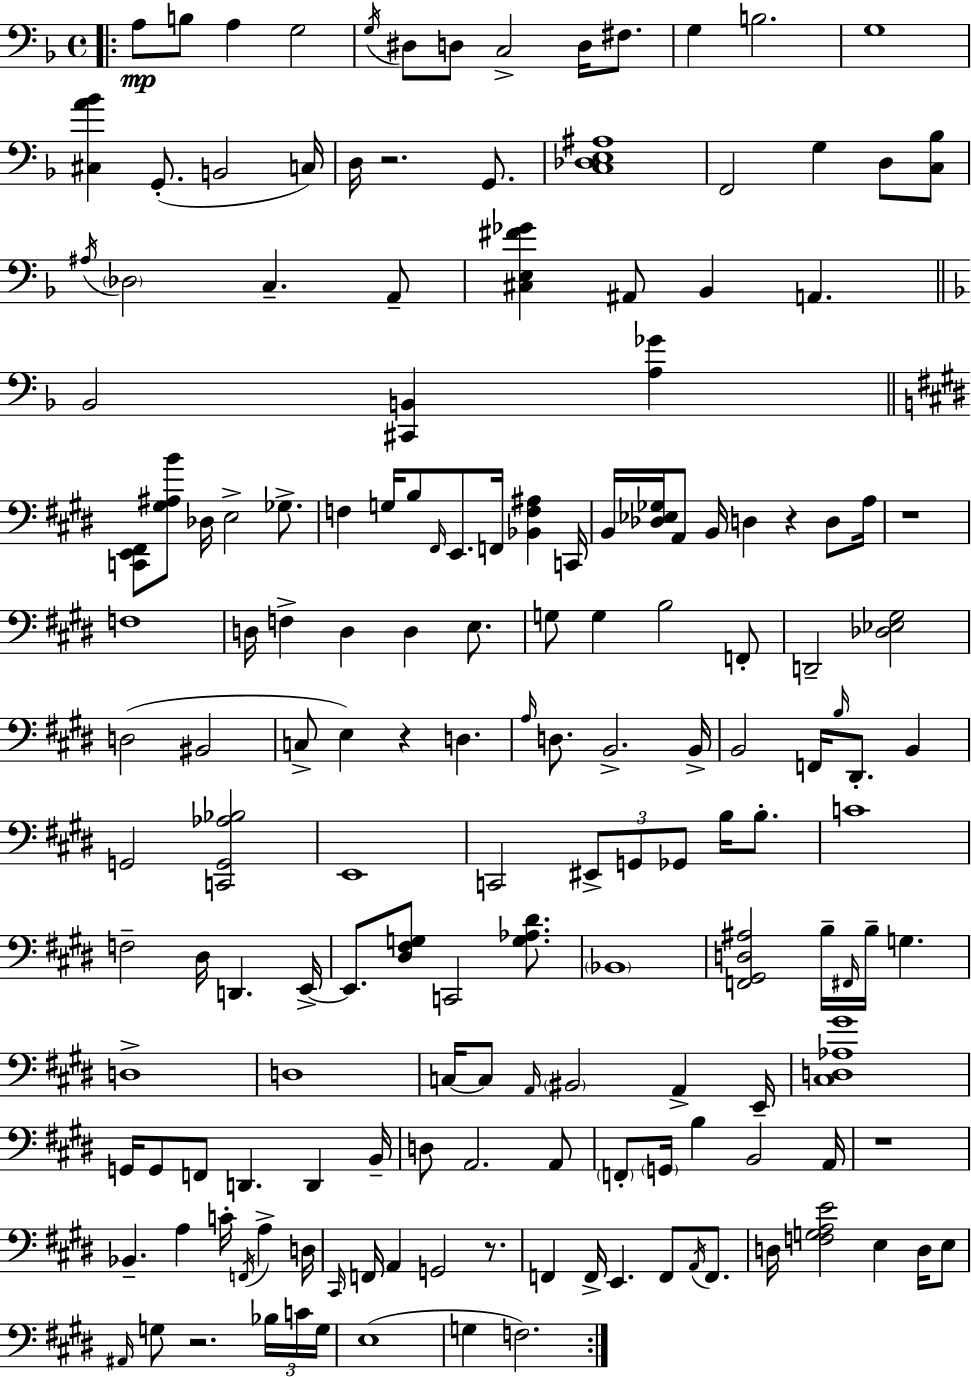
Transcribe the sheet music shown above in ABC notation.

X:1
T:
M:C
L:1/8
K:Dm clef=bass
|: !mp!A, =B, A,2 G,4 | {/G,/2} ^D, =D, !accent!C,4 =D,/2 ^F,3/2 | G,2 =B,6 | G,8 |
[^C,AB]2 (.G,,3/2 =B,,4 =C,/2) | D,/2 z6 G,,3/2 | [C,_D,E,^A,]8 | F,,4 G,2 D, [C,B,] |
{/^A,/2} _D,4 !tenuto!C,3 !tenuto!=A,, | [^C,E,^F_G]2 ^A,, B,,2 =A,,3 ||
K:F clef=bass
B,,4 [^C,,=B,,]2 [A,_G]2 ||
K:E clef=bass
[=C,,E,,F,,] [G,^A,B] _D,/2 !accent!E,4 !accent!_G,3/2 | =F,2 =G,/2 B, {^F,,/2} E,,3/2 =F,,/2 [_B,,=F,^A,]2 =C,,/2 | B,,/2 [_D,_E,_G,]/2 A,, B,,/2 =D,2 z2 =D, A,/2 | z8 |
=F,8 | =D,/2 !accent!=F,2 =D,2 =D,2 E,3/2 | =G, =G,2 B,4 .=F,, | !tenuto!=D,,4 [_D,_E,G,]4 |
(=D,4 ^B,,4 | !accent!=C, E,2) z2 =D,3 | {A,/2} =D,3/2 !accent!B,,6 !accent!B,,/2 | B,,4 =F,,/2 {B,/2} .D,,3/2 B,,2 |
=G,,4 [=C,,=G,,_A,_B,]4 | E,,8 | =C,,4 (3!accent!^E,, =G,, _G,, B,/2 .B,3/2 | =C8 |
!tenuto!=F,4 D,/2 =D,,3 !accent!E,,/2- | E,,3/2 [D,F,=G,] =C,,4 [=G,_A,D]3/2 | _B,,8 | [=F,,G,,=D,^A,]4 !tenuto!B,/2 {^F,,/2} !tenuto!B,/2 =G,3 |
!accent!=D,8 | =D,8 | =C,/2- =C, {A,,/2} ^B,,4 !accent!A,,2 !tenuto!E,,/2 | [C,=D,_A,G]8 |
=G,,/2 =G,, =F,, =D,,3 =D,,2 !tenuto!B,,/2 | =D, A,,6 A,, | .=F,, =G,,/2 B,2 B,,4 A,,/2 | z8 |
!tenuto!_B,,3 A,2 .=C/2 {/=F,,/2} !accent!A,2 =D,/2 | {C,,/2} =F,,/2 A,,2 =G,,4 z3/2 | =F,,2 !accent!=F,,/2 E,,3 =F,, {/A,,/2} =F,,3/2 | =D,/2 [=F,=G,A,E]4 E,2 =D,/2 E, |
{^A,,/2} =G, z6 (3_B,/2 =C/2 =G,/2 | (E,8 | =G,2 =F,6) :|